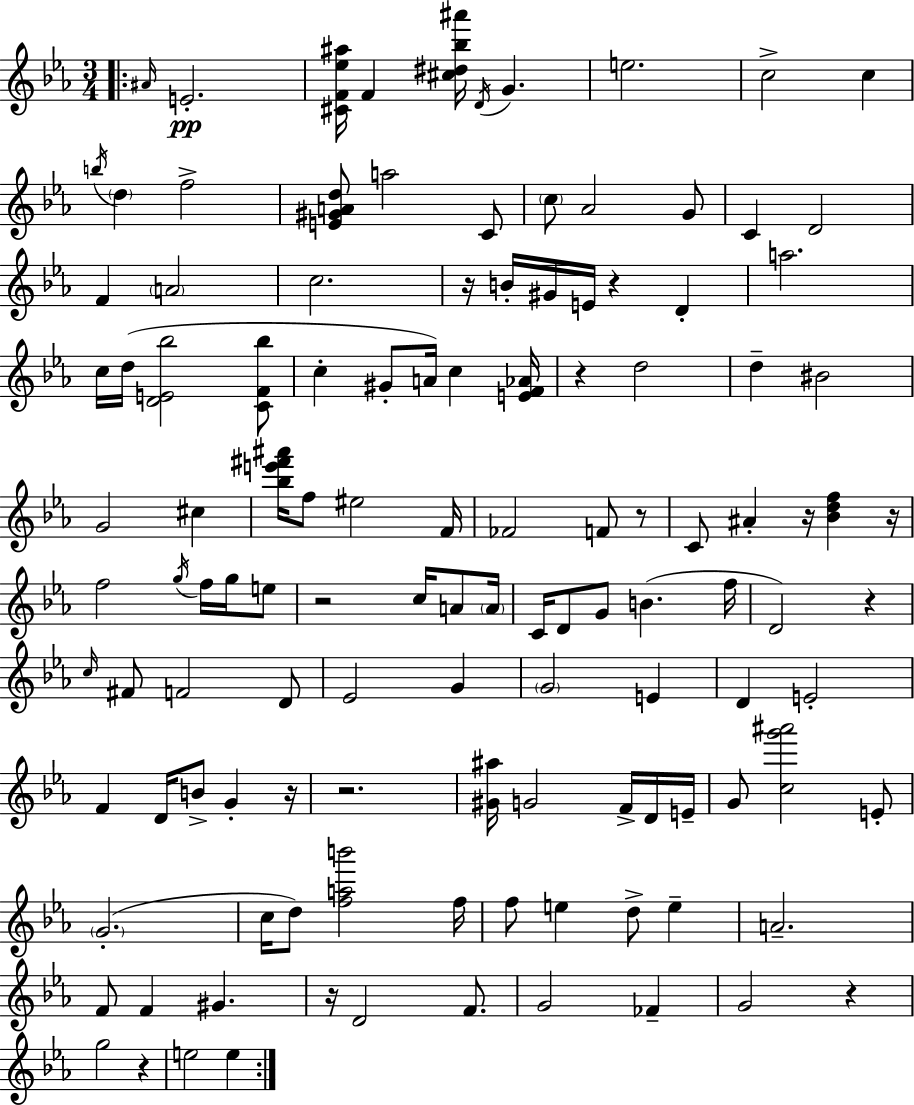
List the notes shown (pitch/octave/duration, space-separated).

{A#4/s} E4/h. [C#4,F4,Eb5,A#5]/s F4/q [C#5,D#5,Bb5,A#6]/s {D4/s} G4/q. E5/h. C5/h C5/q {B5/s} D5/q F5/h [E4,G#4,A4,D5]/e A5/h C4/e C5/e Ab4/h G4/e C4/q D4/h F4/q A4/h C5/h. R/s B4/s G#4/s E4/s R/q D4/q A5/h. C5/s D5/s [D4,E4,Bb5]/h [C4,F4,Bb5]/e C5/q G#4/e A4/s C5/q [E4,F4,Ab4]/s R/q D5/h D5/q B#4/h G4/h C#5/q [Bb5,E6,F#6,A#6]/s F5/e E#5/h F4/s Fb4/h F4/e R/e C4/e A#4/q R/s [Bb4,D5,F5]/q R/s F5/h {G5/s} F5/s G5/s E5/e R/h C5/s A4/e A4/s C4/s D4/e G4/e B4/q. F5/s D4/h R/q {C5/s} F#4/e F4/h D4/e Eb4/h G4/q G4/h E4/q D4/q E4/h F4/q D4/s B4/e G4/q R/s R/h. [G#4,A#5]/s G4/h F4/s D4/s E4/s G4/e [C5,G6,A#6]/h E4/e G4/h. C5/s D5/e [F5,A5,B6]/h F5/s F5/e E5/q D5/e E5/q A4/h. F4/e F4/q G#4/q. R/s D4/h F4/e. G4/h Fb4/q G4/h R/q G5/h R/q E5/h E5/q